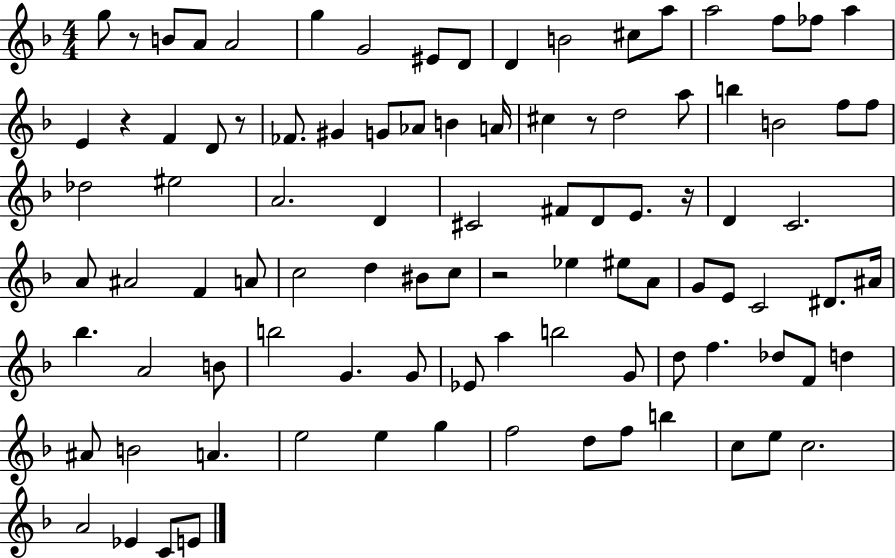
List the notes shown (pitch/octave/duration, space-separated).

G5/e R/e B4/e A4/e A4/h G5/q G4/h E#4/e D4/e D4/q B4/h C#5/e A5/e A5/h F5/e Fb5/e A5/q E4/q R/q F4/q D4/e R/e Fb4/e. G#4/q G4/e Ab4/e B4/q A4/s C#5/q R/e D5/h A5/e B5/q B4/h F5/e F5/e Db5/h E#5/h A4/h. D4/q C#4/h F#4/e D4/e E4/e. R/s D4/q C4/h. A4/e A#4/h F4/q A4/e C5/h D5/q B#4/e C5/e R/h Eb5/q E#5/e A4/e G4/e E4/e C4/h D#4/e. A#4/s Bb5/q. A4/h B4/e B5/h G4/q. G4/e Eb4/e A5/q B5/h G4/e D5/e F5/q. Db5/e F4/e D5/q A#4/e B4/h A4/q. E5/h E5/q G5/q F5/h D5/e F5/e B5/q C5/e E5/e C5/h. A4/h Eb4/q C4/e E4/e